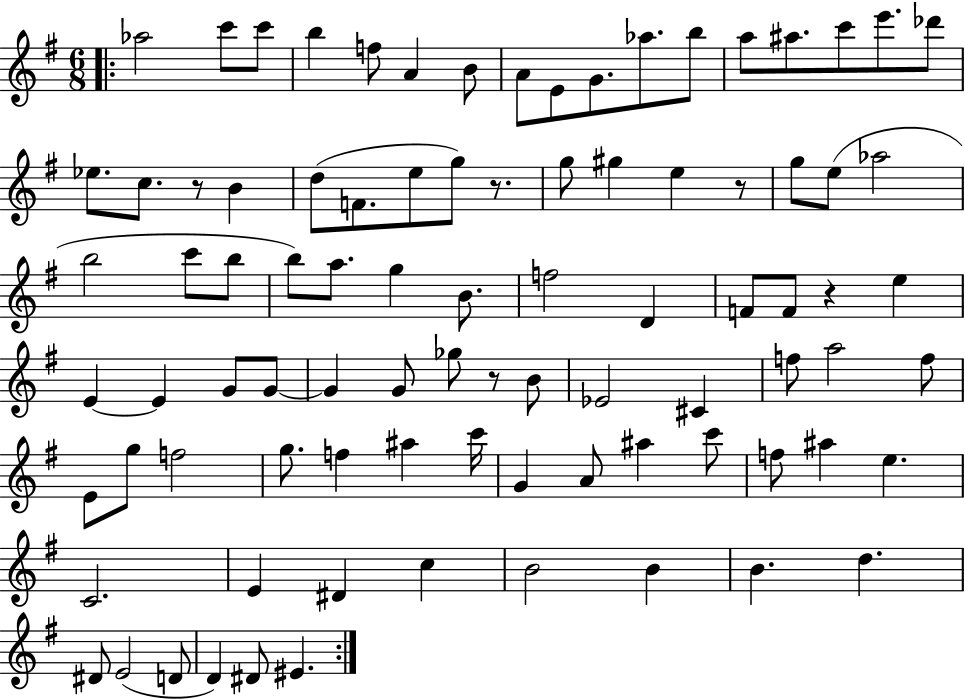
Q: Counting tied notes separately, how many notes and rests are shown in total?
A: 88